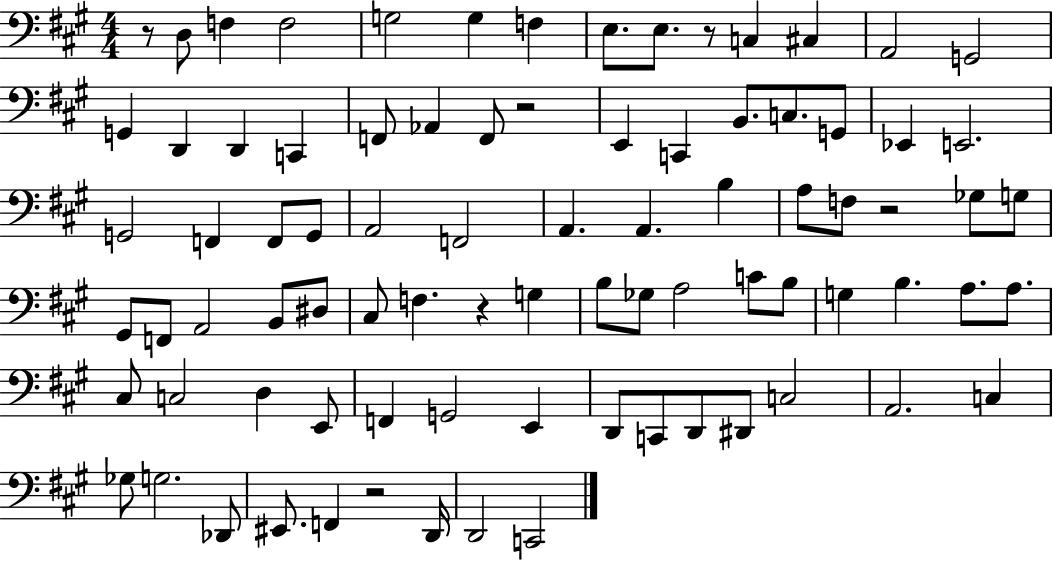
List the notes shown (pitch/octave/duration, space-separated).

R/e D3/e F3/q F3/h G3/h G3/q F3/q E3/e. E3/e. R/e C3/q C#3/q A2/h G2/h G2/q D2/q D2/q C2/q F2/e Ab2/q F2/e R/h E2/q C2/q B2/e. C3/e. G2/e Eb2/q E2/h. G2/h F2/q F2/e G2/e A2/h F2/h A2/q. A2/q. B3/q A3/e F3/e R/h Gb3/e G3/e G#2/e F2/e A2/h B2/e D#3/e C#3/e F3/q. R/q G3/q B3/e Gb3/e A3/h C4/e B3/e G3/q B3/q. A3/e. A3/e. C#3/e C3/h D3/q E2/e F2/q G2/h E2/q D2/e C2/e D2/e D#2/e C3/h A2/h. C3/q Gb3/e G3/h. Db2/e E#2/e. F2/q R/h D2/s D2/h C2/h